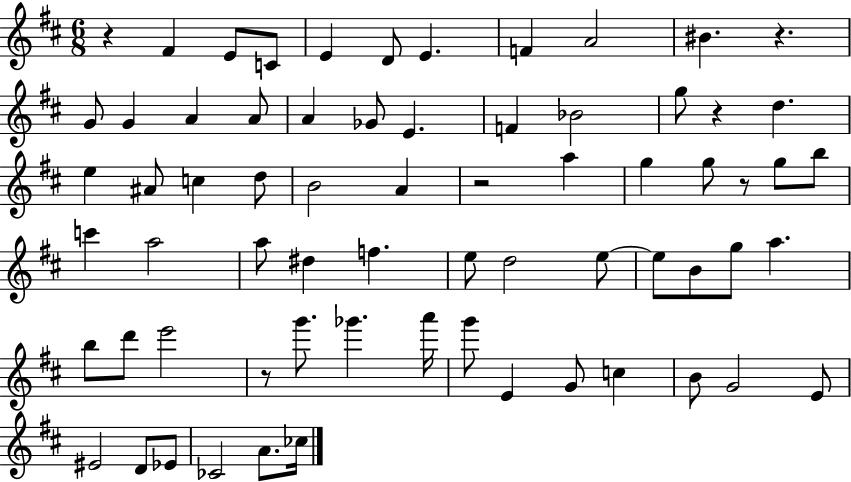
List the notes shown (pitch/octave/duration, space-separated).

R/q F#4/q E4/e C4/e E4/q D4/e E4/q. F4/q A4/h B#4/q. R/q. G4/e G4/q A4/q A4/e A4/q Gb4/e E4/q. F4/q Bb4/h G5/e R/q D5/q. E5/q A#4/e C5/q D5/e B4/h A4/q R/h A5/q G5/q G5/e R/e G5/e B5/e C6/q A5/h A5/e D#5/q F5/q. E5/e D5/h E5/e E5/e B4/e G5/e A5/q. B5/e D6/e E6/h R/e G6/e. Gb6/q. A6/s G6/e E4/q G4/e C5/q B4/e G4/h E4/e E#4/h D4/e Eb4/e Cb4/h A4/e. Cb5/s